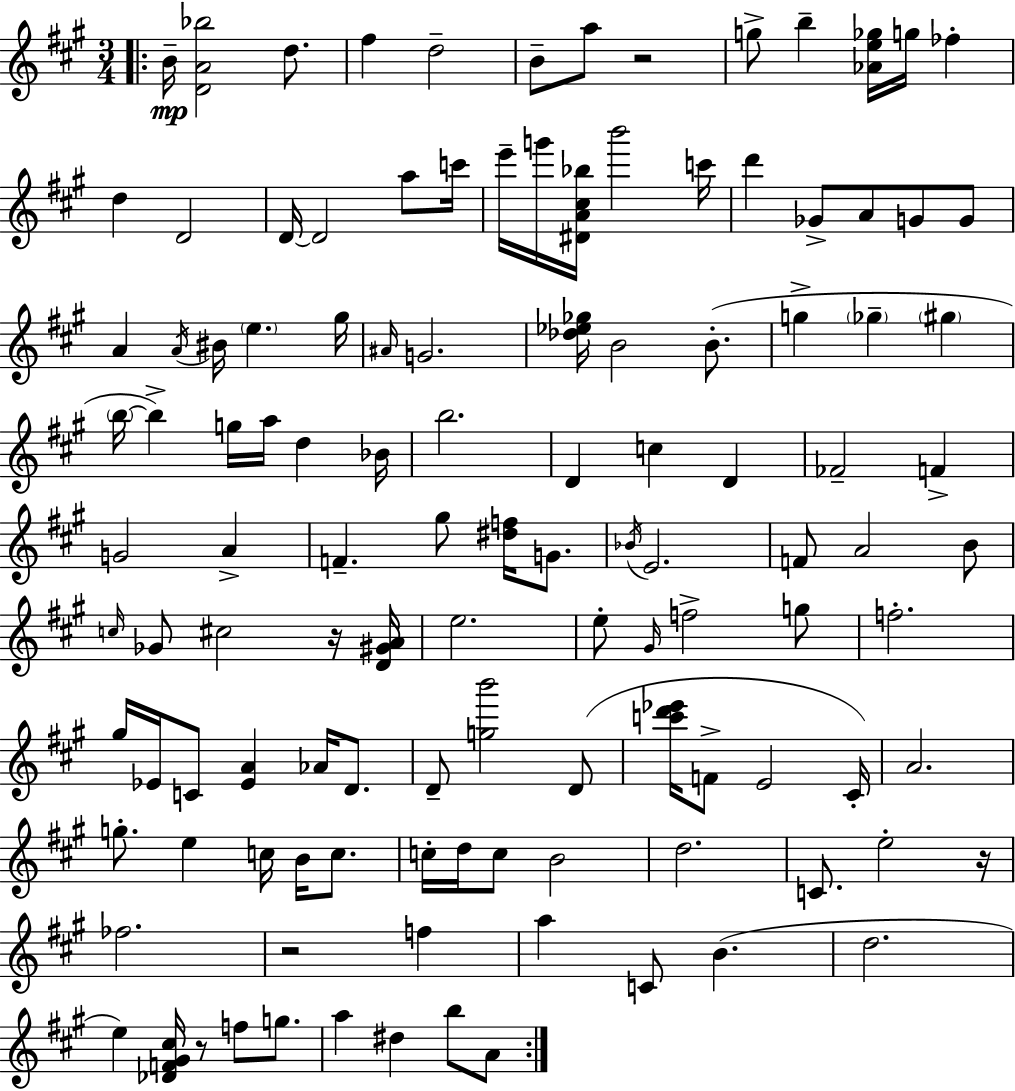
{
  \clef treble
  \numericTimeSignature
  \time 3/4
  \key a \major
  \repeat volta 2 { \bar ".|:" b'16--\mp <d' a' bes''>2 d''8. | fis''4 d''2-- | b'8-- a''8 r2 | g''8-> b''4-- <aes' e'' ges''>16 g''16 fes''4-. | \break d''4 d'2 | d'16~ d'2 a''8 c'''16 | e'''16-- g'''16 <dis' a' cis'' bes''>16 b'''2 c'''16 | d'''4 ges'8-> a'8 g'8 g'8 | \break a'4 \acciaccatura { a'16 } bis'16 \parenthesize e''4. gis''16 | \grace { ais'16 } g'2. | <des'' ees'' ges''>16 b'2 b'8.-.( | g''4-> \parenthesize ges''4-- \parenthesize gis''4 | \break \parenthesize b''16~ b''4->) g''16 a''16 d''4 bes'16 | b''2. | d'4 c''4 d'4 | fes'2-- f'4-> | \break g'2 a'4-> | f'4.-- gis''8 <dis'' f''>16 g'8. | \acciaccatura { bes'16 } e'2. | f'8 a'2 b'8 | \break \grace { c''16 } ges'8 cis''2 r16 <d' gis' a'>16 | e''2. | e''8-. \grace { gis'16 } f''2-> g''8 | f''2.-. | \break gis''16 ees'16 c'8 <ees' a'>4 aes'16 d'8. | d'8-- <g'' b'''>2 d'8( | <c''' d''' ees'''>16 f'8-> e'2 cis'16-.) | a'2. | \break g''8.-. e''4 c''16 b'16 c''8. | c''16-. d''16 c''8 b'2 | d''2. | c'8. e''2-. r16 | \break fes''2. | r2 f''4 | a''4 c'8 b'4.( | d''2. | \break e''4) <des' f' gis' cis''>16 r8 f''8 g''8. | a''4 dis''4 b''8 a'8 | }
}